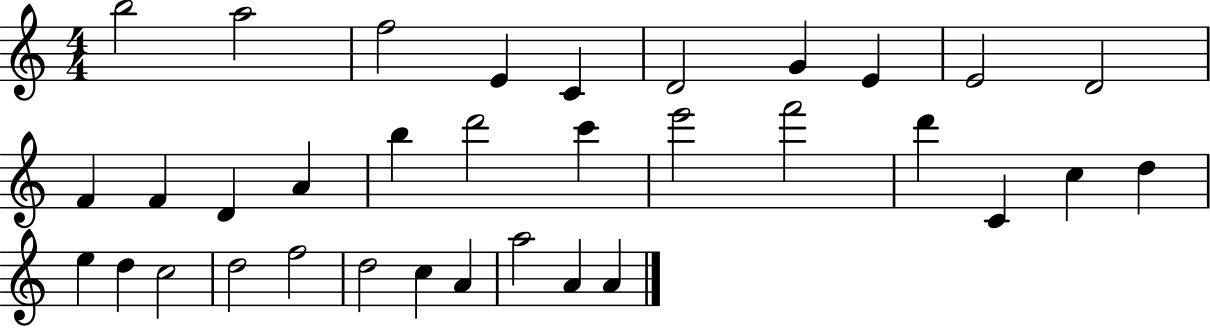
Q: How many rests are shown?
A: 0